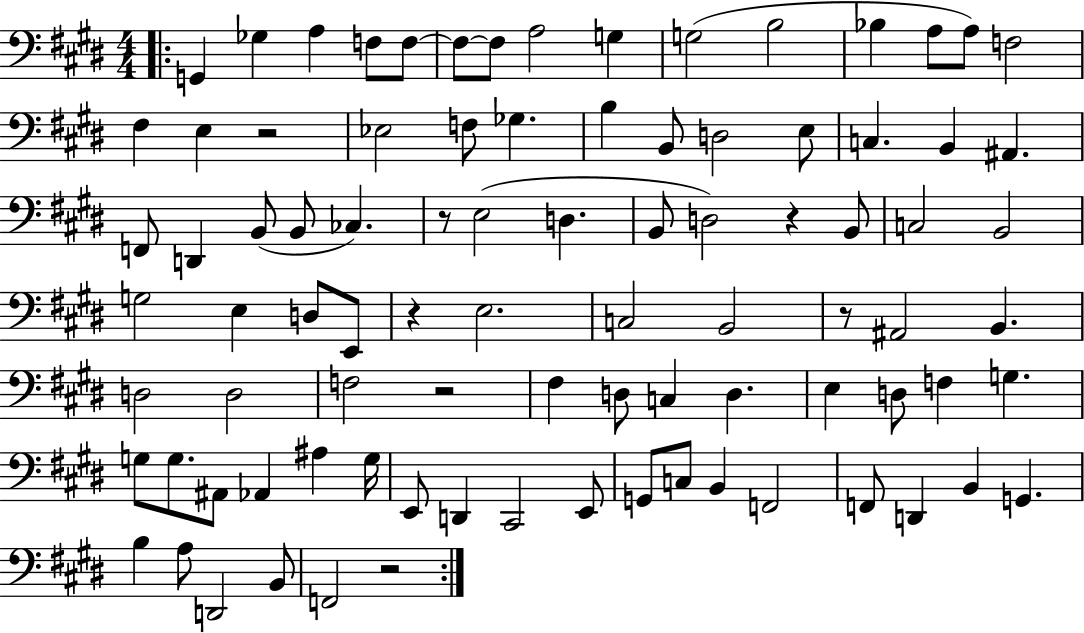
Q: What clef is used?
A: bass